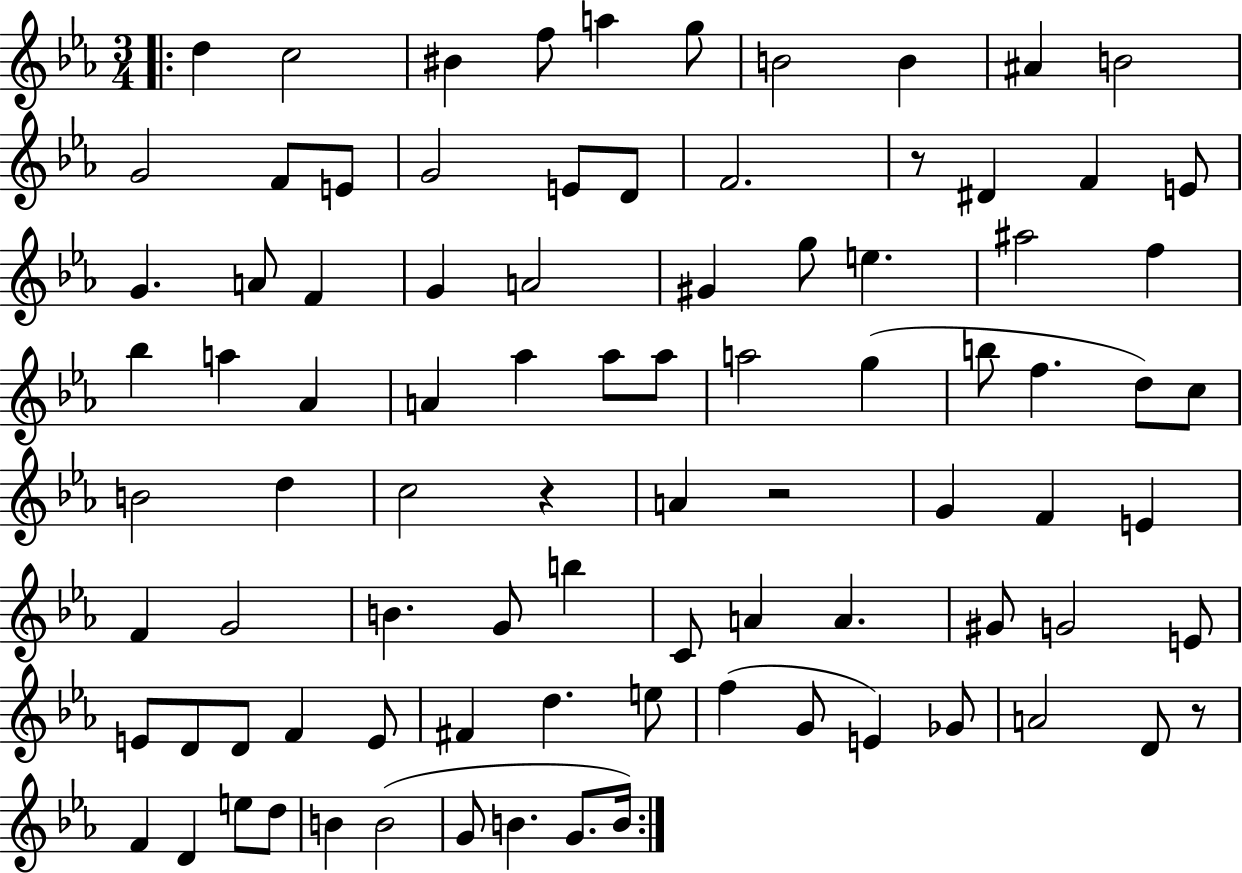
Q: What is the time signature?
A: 3/4